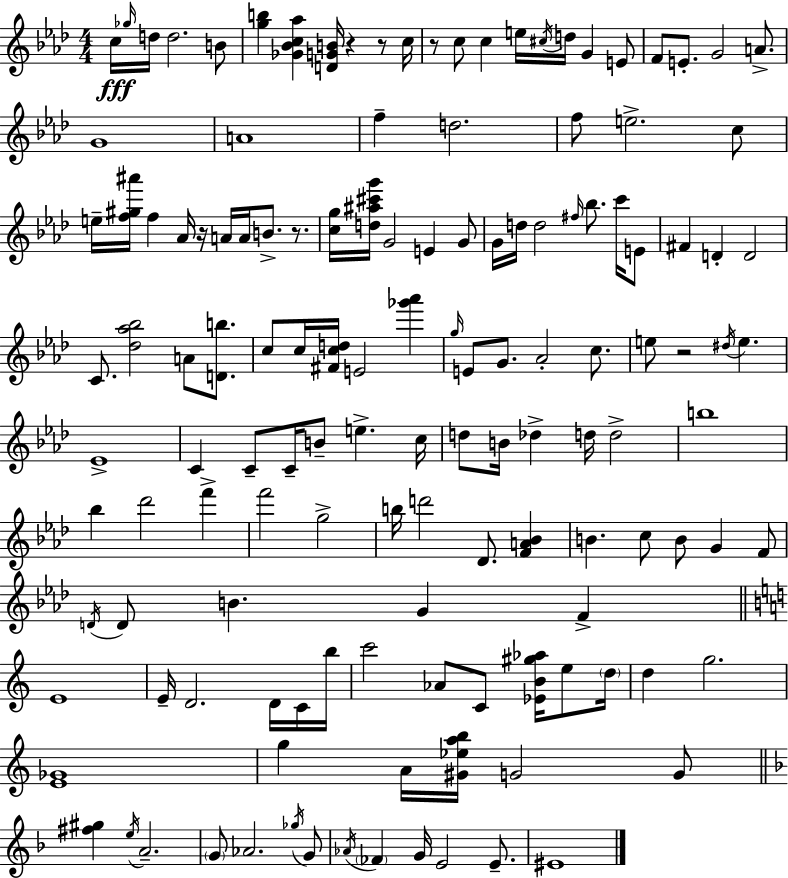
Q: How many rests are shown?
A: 6